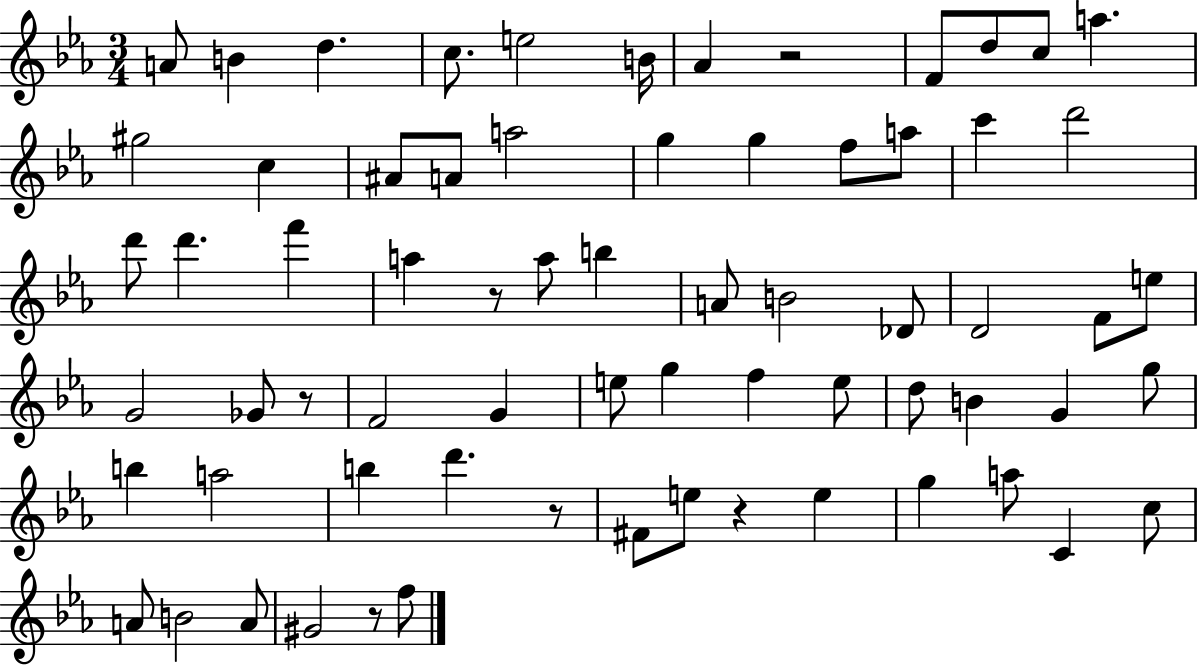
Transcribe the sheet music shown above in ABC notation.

X:1
T:
M:3/4
L:1/8
K:Eb
=A =B2 d3 | c3/2 =e4 =B/2 | A2 z4 | F d c =a3 |
^g4 c2 | ^A =A =a4 | g2 g2 f =a | c'2 d'4 |
d' d'3 f'2 | =a2 z =a =b2 | =A =B4 _D | D4 F =e |
G4 _G z | F4 G2 | =e g2 f2 =e | d =B2 G2 g |
=b2 =a4 | =b2 d'3 z | ^F =e z2 =e2 | g2 =a C2 c |
=A =B4 =A | ^G4 z f |]